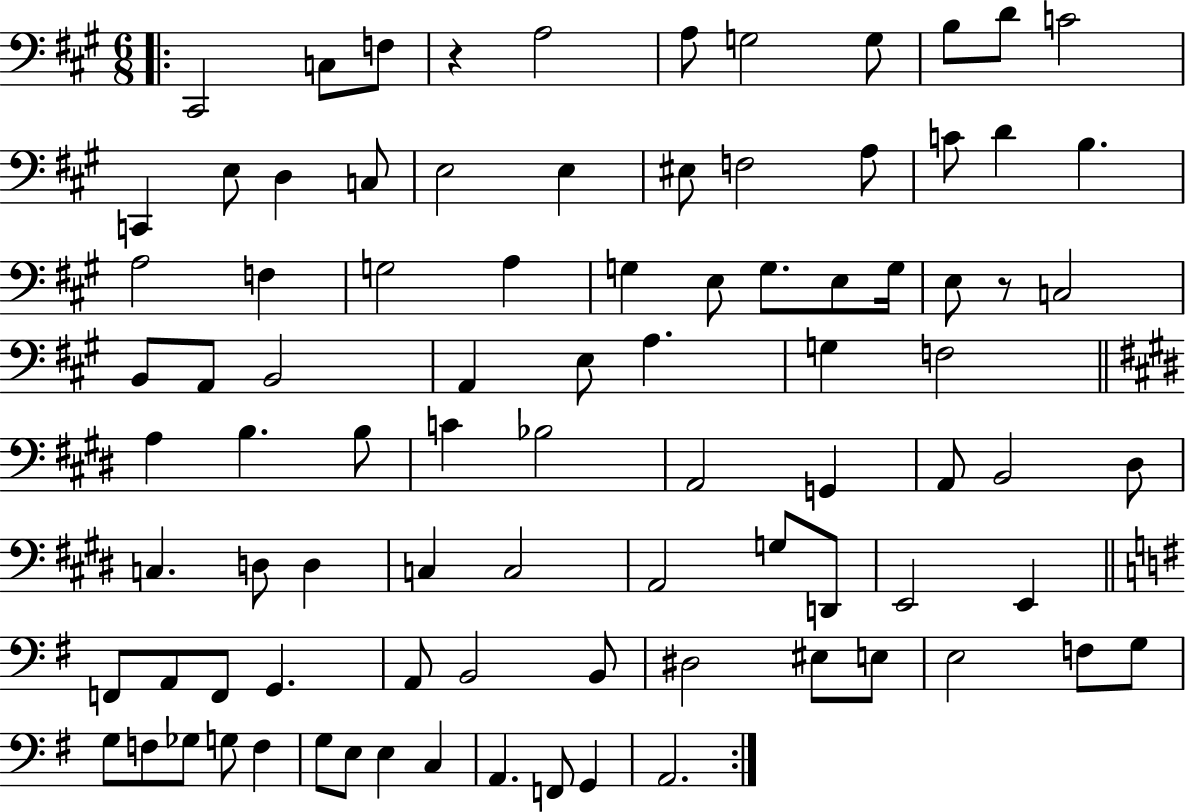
X:1
T:
M:6/8
L:1/8
K:A clef=bass
|: C,,4 =C, =F, | z2 A,4 | A, =G,4 =G, | B, D =C4 |
=C,,2 E, D,2 =C, | E,4 E,2 | ^E, =F,4 A, | =C D2 B,3 |
A,4 =F,2 | =G,4 A,2 | =G,2 E, =G,3/2 E, =G,/2 | E, z =C,4 |
B,, A,, B,,4 | A,,2 E, A,3 | =G,2 =F,4 ||
K:E clef=bass
A,2 B,3 B, | =C2 _B,4 | A,,4 =G,,2 | A,, B,,4 D, |
=C,3 =D, =D,2 | =C,2 =C,4 | A,,4 =G, =D,, | E,,4 E,,2 ||
K:Em clef=bass
=F,, A,, =F,, G,,3 | A,, B,,4 B,, | ^D,4 ^E, =E, | E,4 =F, G, |
G, =F, _G, =G, =F,2 | G, E, E,2 C,2 | A,,3 =F,, G,,2 | A,,6 :|